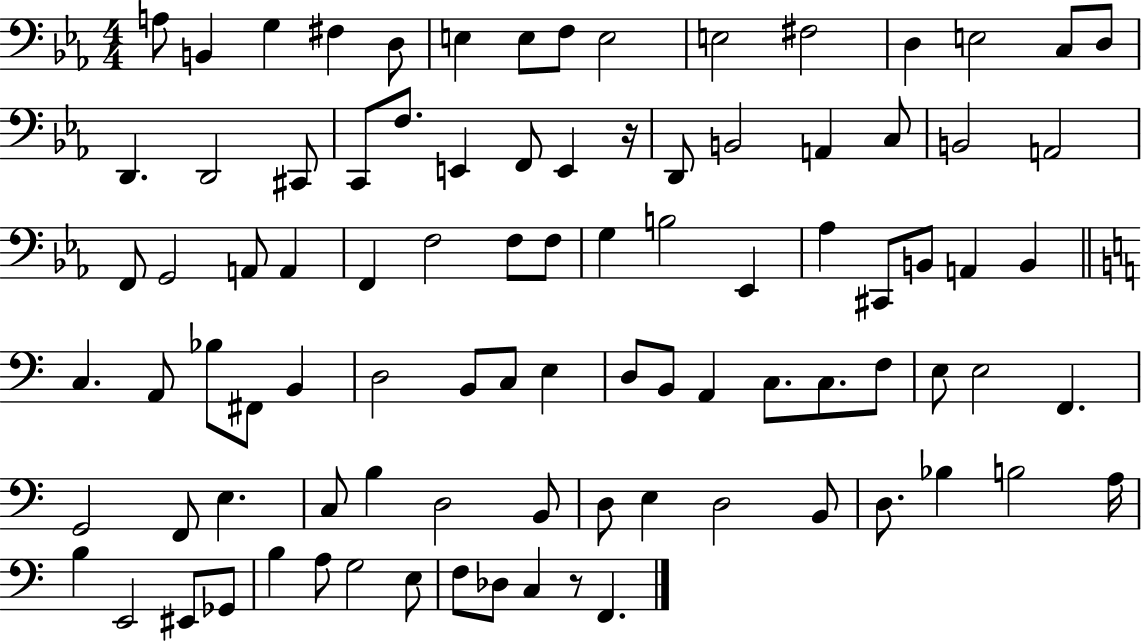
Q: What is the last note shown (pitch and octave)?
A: F2